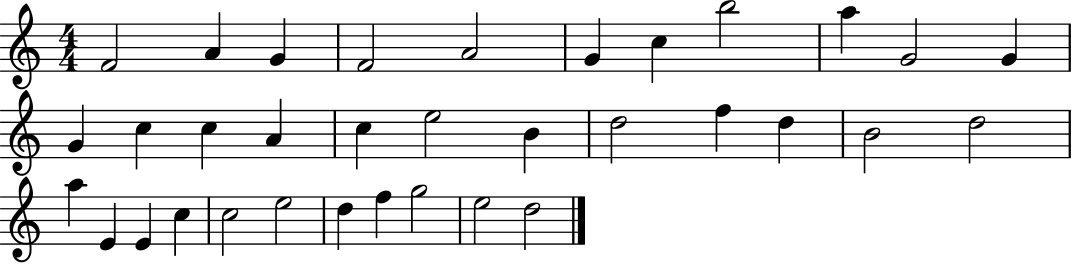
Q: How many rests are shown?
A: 0